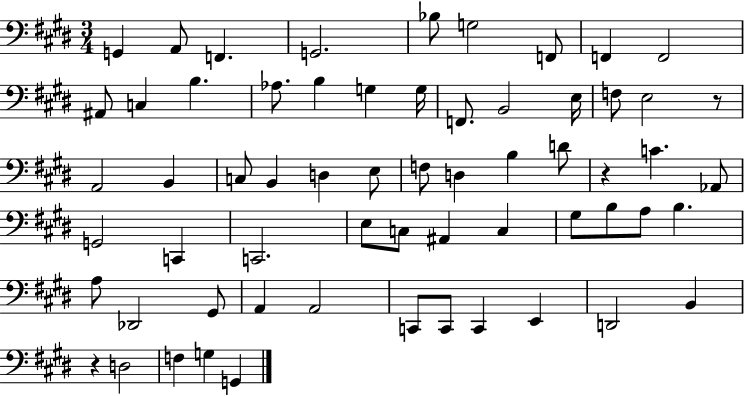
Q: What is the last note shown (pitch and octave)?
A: G2